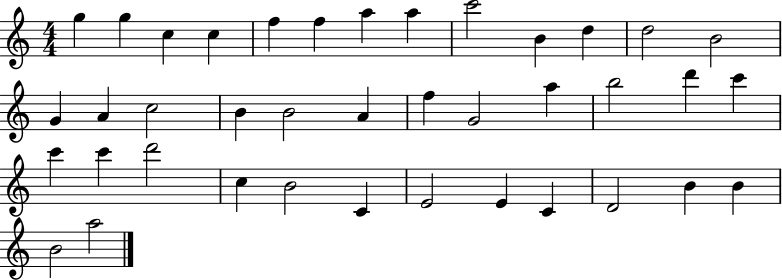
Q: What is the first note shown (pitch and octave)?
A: G5